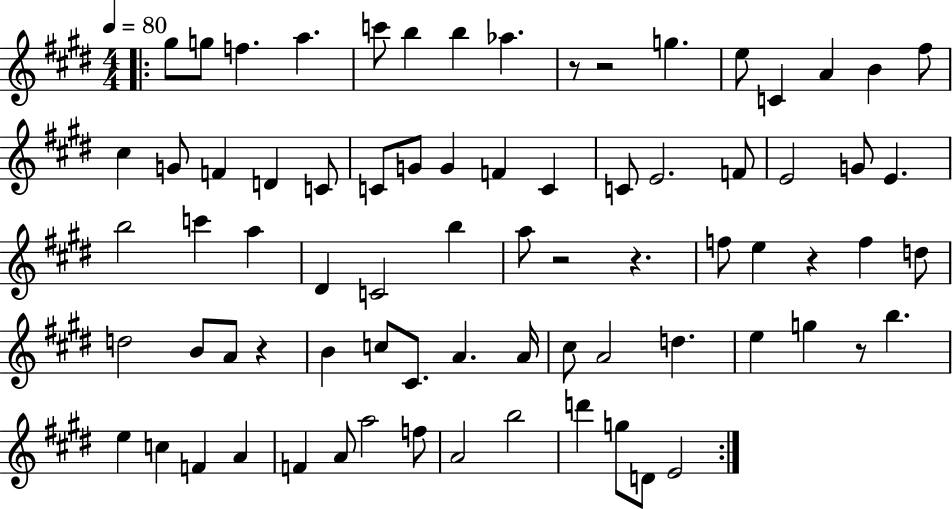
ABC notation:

X:1
T:
M:4/4
L:1/8
Q:1/4=80
K:E
|: g =g =f3 a3 | =c' b2 b2 _a3 | z z4 =g3 | e =C2 A2 B2 f |
c2 =G =F2 =D2 =C | =C =G =G2 =F2 =C2 | =C E6 =F | E4 =G E3 |
b4 =c'2 a2 | D2 =C4 b2 | a z4 z3 | =f e2 z2 =f2 =d |
=d4 B A z2 | B2 =c ^C3/2 A3 A/2 | c A4 =d3 | e2 =g2 z b3 |
e2 =c2 =F2 A2 | =F2 A a4 =f | A4 b4 | =d'2 =g =D E4 :|